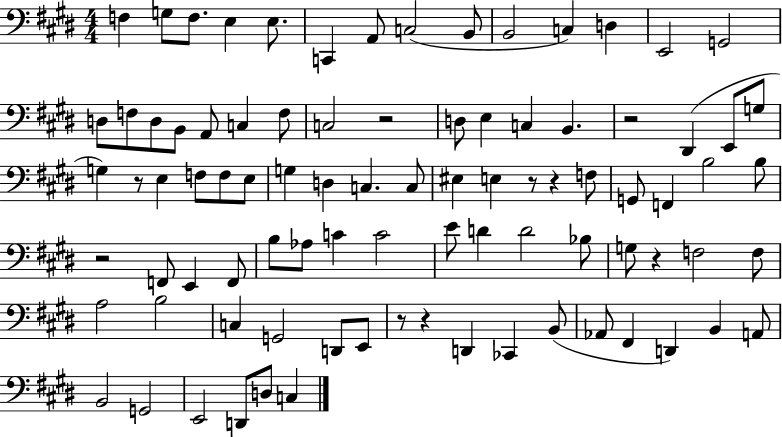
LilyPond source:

{
  \clef bass
  \numericTimeSignature
  \time 4/4
  \key e \major
  f4 g8 f8. e4 e8. | c,4 a,8 c2( b,8 | b,2 c4) d4 | e,2 g,2 | \break d8 f8 d8 b,8 a,8 c4 f8 | c2 r2 | d8 e4 c4 b,4. | r2 dis,4( e,8 g8 | \break g4) r8 e4 f8 f8 e8 | g4 d4 c4. c8 | eis4 e4 r8 r4 f8 | g,8 f,4 b2 b8 | \break r2 f,8 e,4 f,8 | b8 aes8 c'4 c'2 | e'8 d'4 d'2 bes8 | g8 r4 f2 f8 | \break a2 b2 | c4 g,2 d,8 e,8 | r8 r4 d,4 ces,4 b,8( | aes,8 fis,4 d,4) b,4 a,8 | \break b,2 g,2 | e,2 d,8 d8 c4 | \bar "|."
}